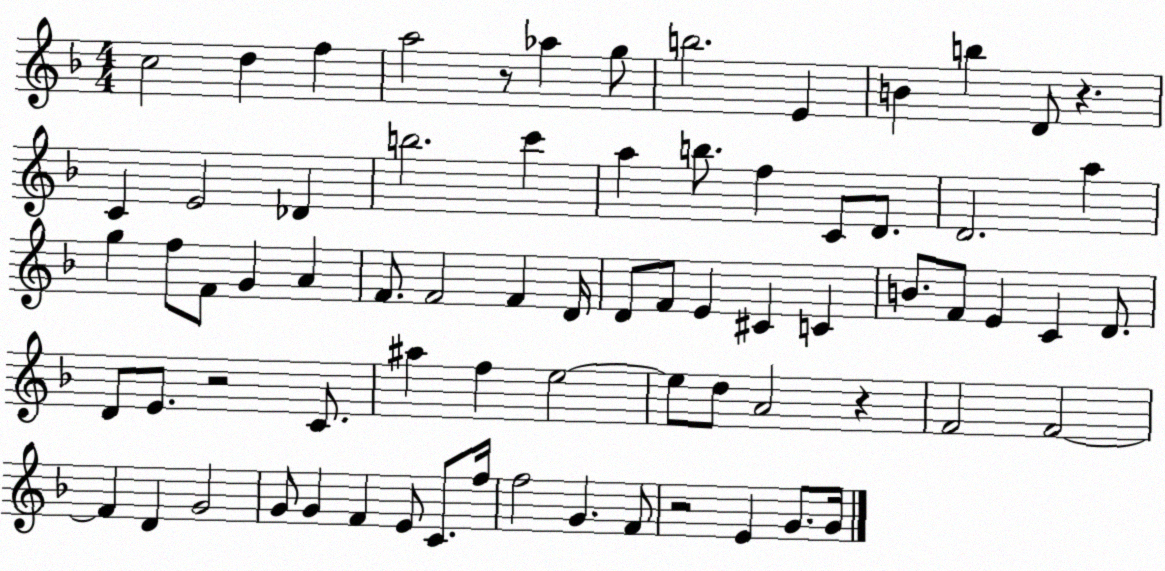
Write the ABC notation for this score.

X:1
T:
M:4/4
L:1/8
K:F
c4 d2 f2 | a4 z _a2 g | =b6 E2 | =B2 =b2 D z3 |
C2 E4 _D2 | =b6 c'2 | a2 =b3/2 f2 C D3/2 | D6 a2 |
g2 f F G2 A2 | F3/2 F4 F2 D/2 | D F E2 ^C2 =C2 | =B3/2 F E2 C2 D3/2 |
D E3/2 z4 C3/2 | ^a2 f2 e4- | e d A4 z2 | F4 F4- |
F2 D2 G4 | G G2 F2 E C3/2 f/2 | f4 G3 F | z4 E2 G3/2 G/2 |]